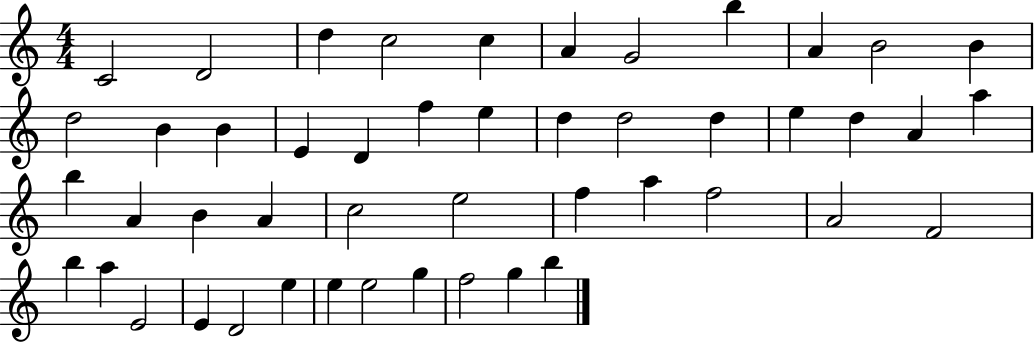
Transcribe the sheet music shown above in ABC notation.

X:1
T:
M:4/4
L:1/8
K:C
C4 D4 | d2 c4 c2 | A2 G4 b2 | A2 B4 B2 |
d4 B2 B2 | E2 D2 f2 e2 | d2 d4 d2 | e2 d2 A2 a2 |
b2 A2 B2 A2 | c4 e4 | f2 a2 f4 | A4 F4 |
b2 a2 E4 | E2 D4 e2 | e2 e4 g2 | f4 g2 b2 |]